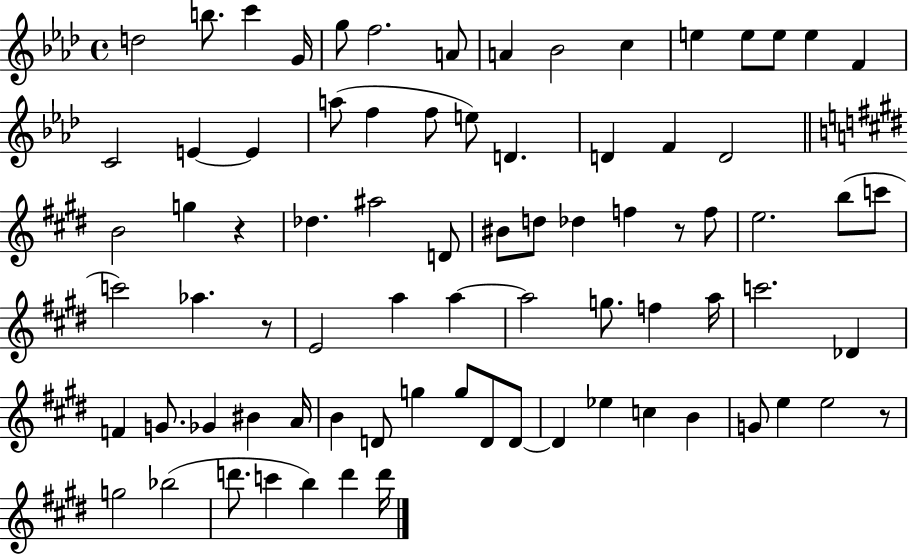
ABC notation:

X:1
T:
M:C
L:1/8
K:Ab
=d4 =b3/2 c'2 G/2 | g f6 =A | =A2 B4 c2 | =e2 =e =e =e2 F2 |
C4 =E2- =E2 | (=a f2 f =e) =D3 | =D2 F2 =D4 ||
K:E
B4 =g2 z2 | _d3 ^a4 =D | ^B =d _d2 =f2 z =f | e6 (b =c' |
=c'4) _a3 z | E4 a2 a2- | a4 =g3/2 =f2 a/2 | =c'6 _D2 |
=F2 =G3/2 _G2 ^B2 A/2 | B2 =D =g2 =g =D =D- | =D2 _e2 =c2 B2 | =G e2 e4 z |
=g4 (_b4 | =d'3/2 =c'2 b2) =d'2 =d'/2 |]